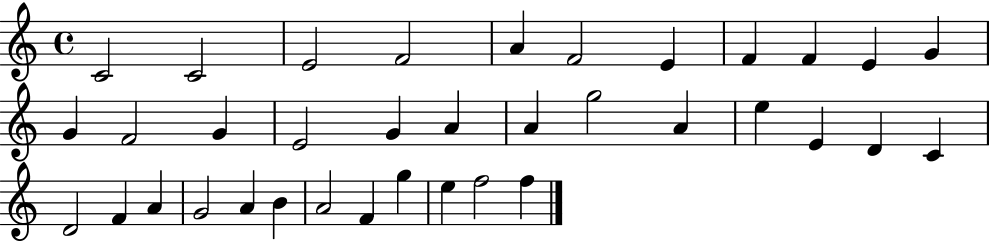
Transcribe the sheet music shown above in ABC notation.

X:1
T:
M:C
L:1/8
K:C
C4 C4 | E4 F4 | A2 F4 E2 | F2 F2 E2 G2 |
G2 F4 G2 | E4 G2 A2 | A2 g4 A2 | e2 E2 D2 C2 |
D4 F2 A2 | G4 A2 B2 | A4 F2 g2 | e2 f4 f2 |]